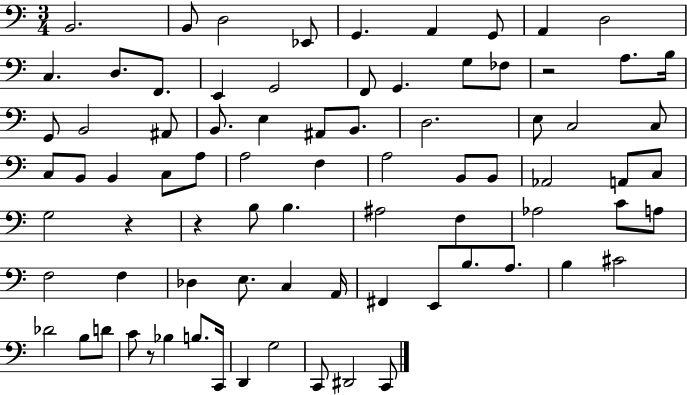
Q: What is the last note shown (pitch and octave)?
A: C2